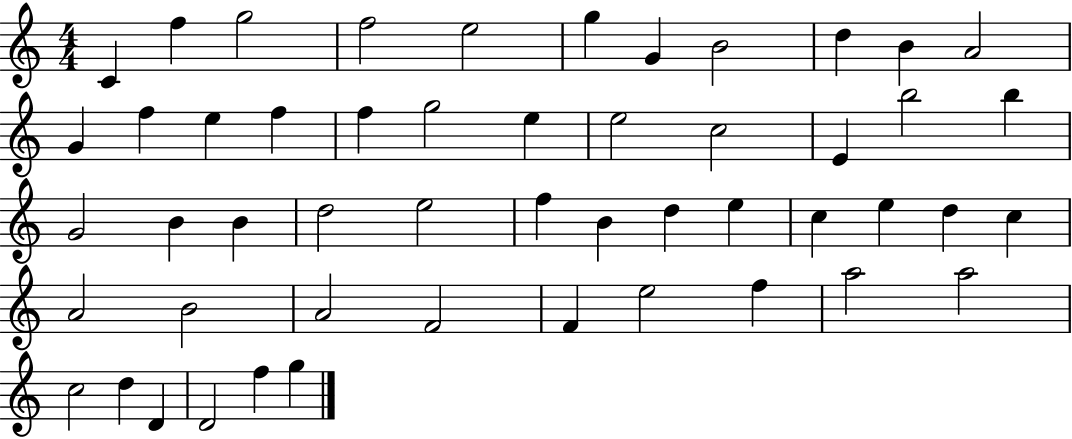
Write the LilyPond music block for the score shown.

{
  \clef treble
  \numericTimeSignature
  \time 4/4
  \key c \major
  c'4 f''4 g''2 | f''2 e''2 | g''4 g'4 b'2 | d''4 b'4 a'2 | \break g'4 f''4 e''4 f''4 | f''4 g''2 e''4 | e''2 c''2 | e'4 b''2 b''4 | \break g'2 b'4 b'4 | d''2 e''2 | f''4 b'4 d''4 e''4 | c''4 e''4 d''4 c''4 | \break a'2 b'2 | a'2 f'2 | f'4 e''2 f''4 | a''2 a''2 | \break c''2 d''4 d'4 | d'2 f''4 g''4 | \bar "|."
}